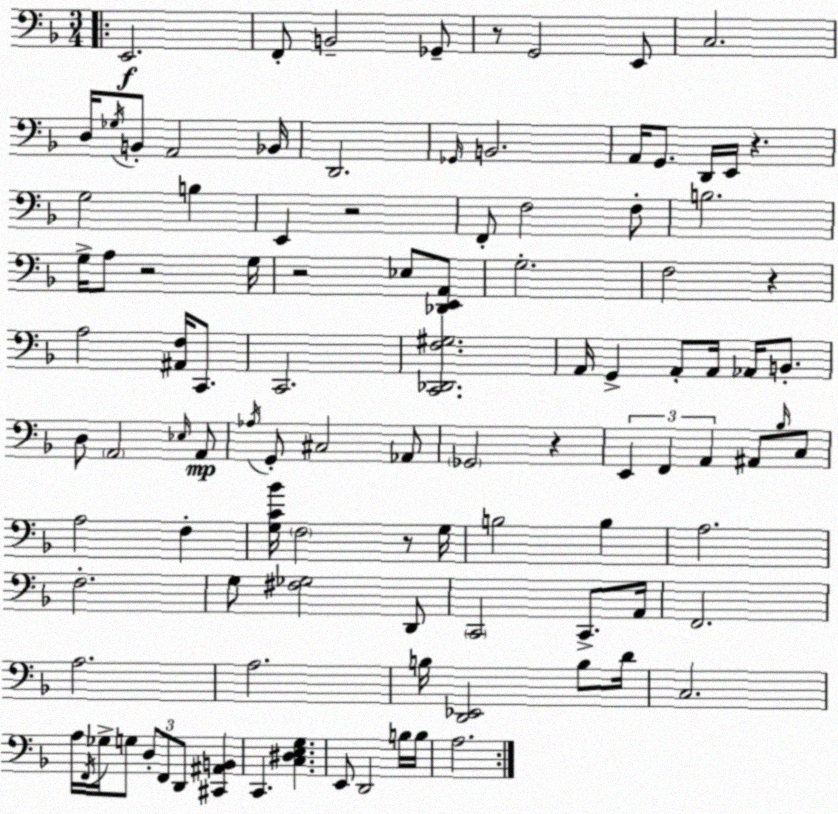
X:1
T:
M:3/4
L:1/8
K:F clef=bass
|: !f!E,,6 | .F,, !tenuto!=B,,4 !tenuto!_G,, | z G,,4 E,, | C,6 |
D,/2 {/_G,/2} .=B,, A,,4 _B,,/2 | D,,6 | {_G,,/2} =B,,6 | A,,/2 G,,3/2 D,,/2 E,,/2 z3 |
G,4 =B,2 | E,,2 z4 | .F,, F,4 .F, | =B,6 |
!accent!G,/2 A, z4 G,/2 | z4 _E, [_D,,=E,,A,,] | .G,6 | F,4 z2 |
A,4 [^A,,F,]/2 C,,3/2 | C,,6 | [C,,_D,,F,^G,]6 | A,,/2 !accent!G,,2 .A,, A,,/2 _A,,/2 .=B,,3/2 |
D, A,,4 {_E,/2} !mp!A,, | {/_A,/2} .G,, ^C,4 _A,, | _G,,4 z2 | (3E,,2 F,,2 A,,2 ^A,, {B,/2} C, |
A,4 .F,2 | [G,CB]/2 F,4 z G,/2 | =B,4 =B,2 | A,6 |
.F,6 | G, [^F,_G,]4 D,, | C,,4 !accent!C,,3/2 A,,/2 | F,,6 |
A,6 | A,6 | =B,/2 [D,,_E,,]4 =B, D/2 | C,6 |
A,/2 {/F,,/2} !accent!_G,/2 =G, (3.D, F,, D,, [^C,,^A,,=B,,]2 | C,,3 [C,^D,E,G,]3 | E,, D,,4 =B,/2 =B,/2 | A,6 :|